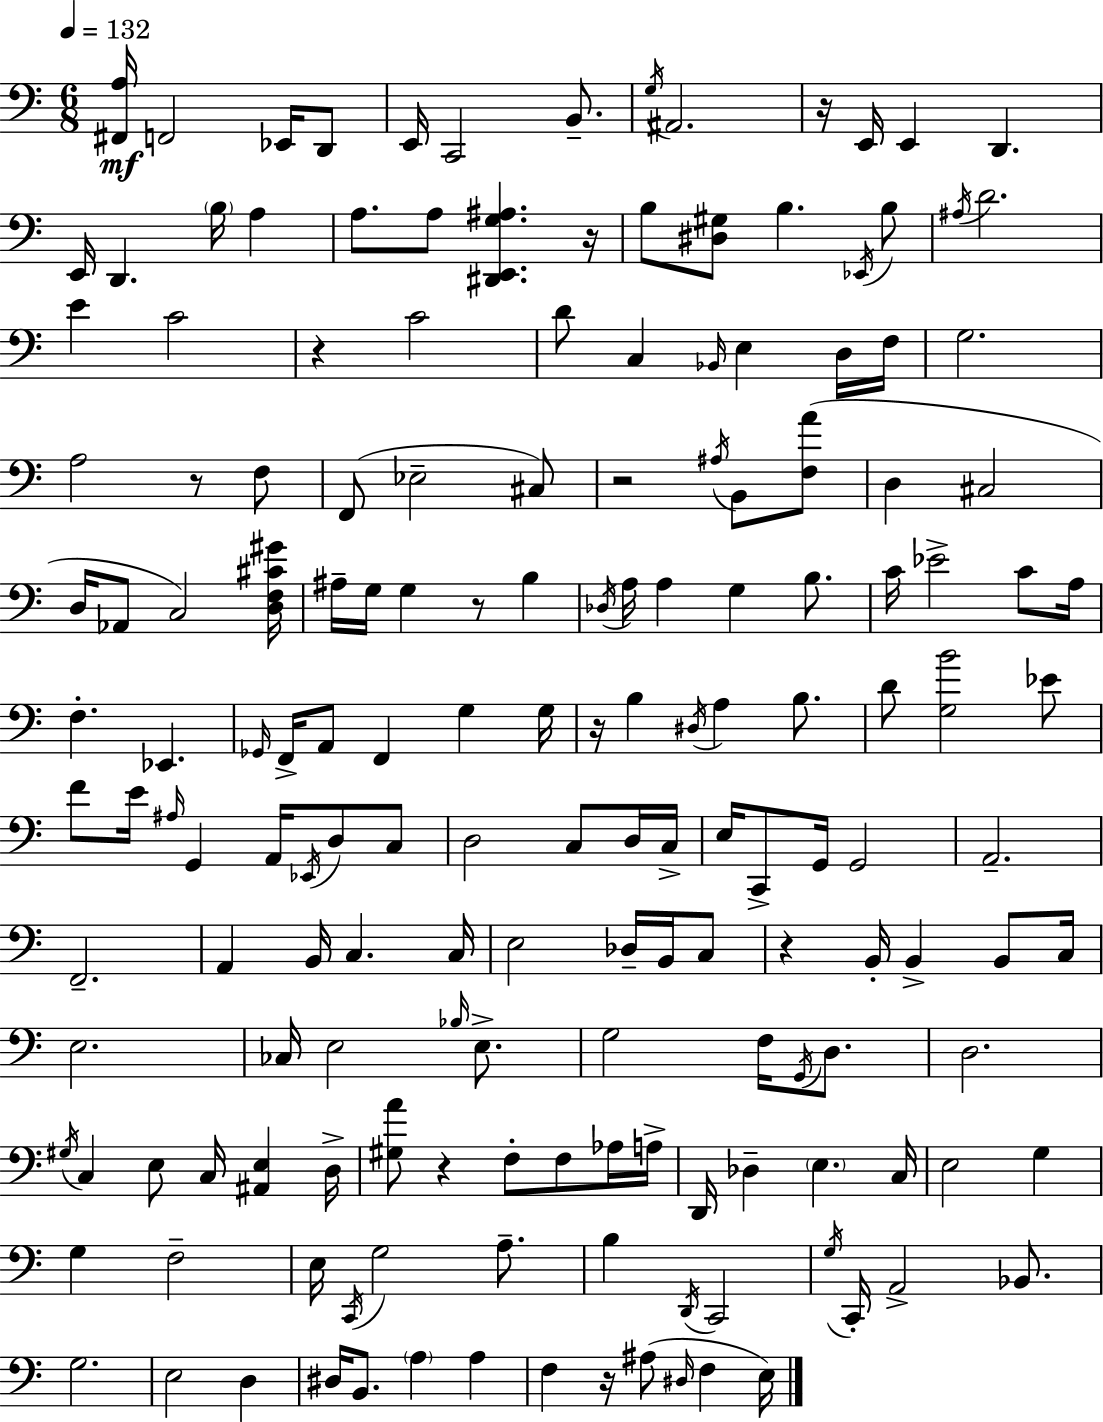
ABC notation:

X:1
T:
M:6/8
L:1/8
Q:1/4=132
K:Am clef=bass
!mf![^F,,A,]/2 =F,,4 _E,,/2 D,, | E,,/2 C,,4 !tenuto!B,,3/2 | {/G,/2} ^A,,6 | z/2 E,,/2 E,,2 D,,3 |
E,,/2 D,,3 B,/2 A,2 | A,3/2 A, [^D,,E,,G,^A,]3 z/2 | B, [^D,^G,] B,3 {/_E,,/2} B, | {/^A,/2} D6 |
E2 C4 | z2 C4 | D C,2 {_B,,/2} E,2 D,/2 F,/2 | G,6 |
A,4 z F, | (F,, !tenuto!_E,4 ^C,) | z4 {/^A,/2} B,, ([F,=A] | D,2 ^C,4 |
D,/2 _A,, C,4) [D,F,^C^G]/2 | !tenuto!^A,/2 G,/2 G,2 z B,2 | {/_D,/2} A,/2 A,2 G,2 B,3/2 | C/2 !accent!_E4 C A,/2 |
.F,3 _E,,3 | {_G,,/2} !accent!F,,/2 A,, F,,2 =G,2 =G,/2 | z/2 B,2 {/^D,/2} A,2 B,3/2 | D [G,B]4 _E |
F E/2 {^A,/2} G,,2 =A,,/2 {/_E,,/2} D, C, | D,4 C, D,/2 !accent!C,/2 | E,/2 !accent!C,, G,,/2 G,,4 | !tenuto!A,,6 |
!tenuto!F,,6 | A,,2 B,,/2 C,3 C,/2 | E,4 !tenuto!_D,/2 B,,/2 C, | z2 .B,,/2 !accent!B,,2 B,, C,/2 |
E,6 | _C,/2 E,4 {_B,/2} !accent!E,3/2 | G,4 F,/2 {/G,,/2} D,3/2 | D,6 |
{/^G,/2} C,2 E, C,/2 [^A,,E,]2 !accent!D,/2 | [^G,A] z2 .F, F, _A,/2 !accent!=A,/2 | D,,/2 !tenuto!_D,2 E,3 C,/2 | E,4 G,2 |
G,2 !tenuto!F,4 | E,/2 {/C,,/2} G,4 !tenuto!A,3/2 | B,2 {/D,,/2} C,,4 | {/G,/2} .C,,/2 !accent!A,,4 _B,,3/2 |
G,6 | E,4 D,2 | ^D,/2 B,,3/2 A,2 A,2 | F,2 z/2 (^A, {^D,/2} F,2 E,/2) |]